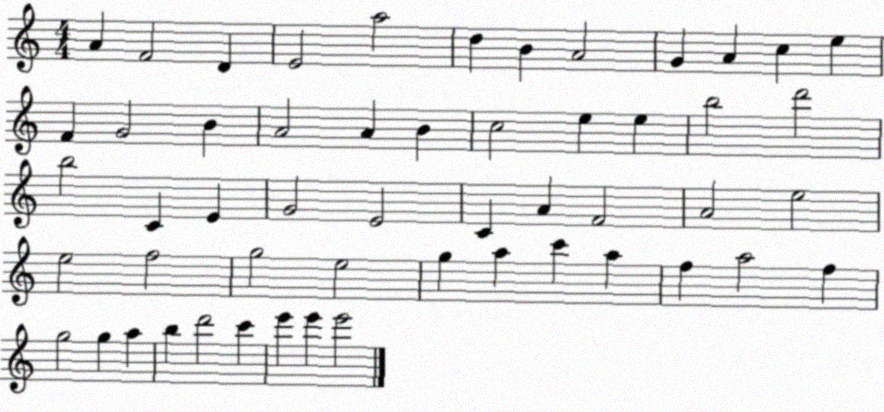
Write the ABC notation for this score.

X:1
T:
M:4/4
L:1/8
K:C
A2 F4 D2 | E4 a4 | d2 B2 A4 | G2 A2 c2 e2 |
F2 G4 B2 | A4 A2 B2 | c4 e2 e2 | b4 d'4 |
b4 C2 E2 | G4 E4 | C2 A2 F4 | A4 e4 |
e4 f4 | g4 e4 | g2 a2 c'2 a2 | f2 a4 f2 |
g4 g2 a2 | b2 d'4 c'2 | e'2 e'2 e'4 |]